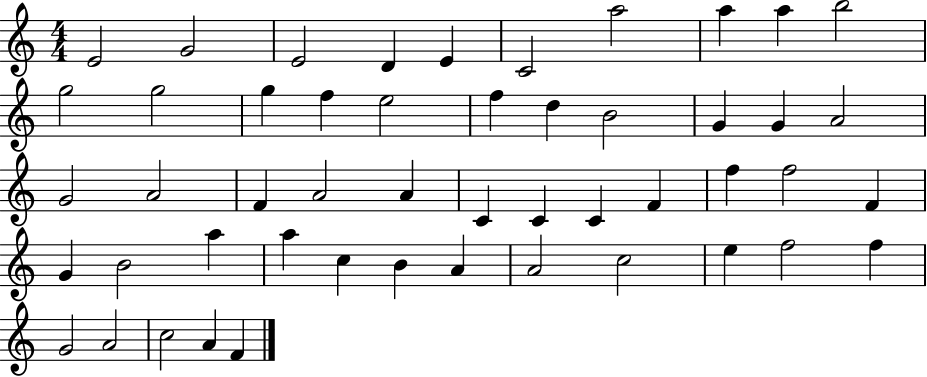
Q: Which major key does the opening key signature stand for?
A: C major